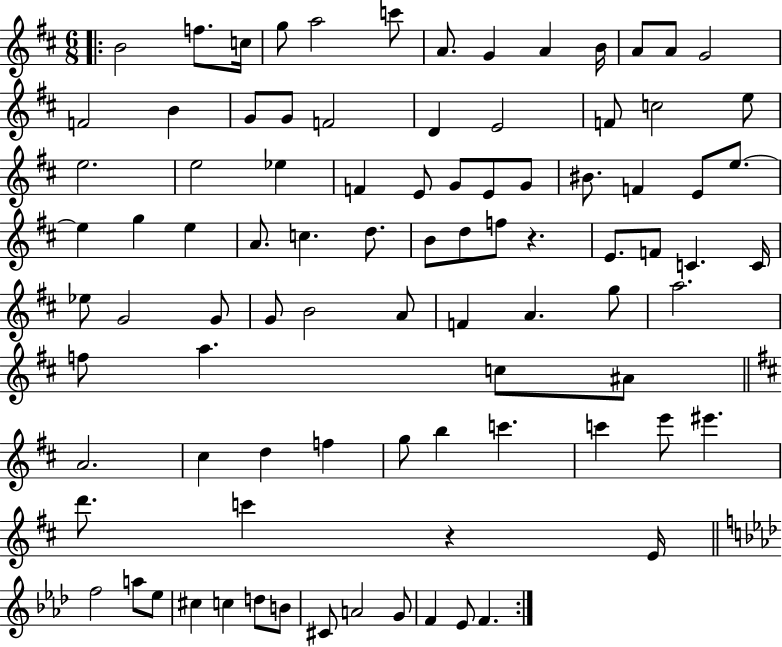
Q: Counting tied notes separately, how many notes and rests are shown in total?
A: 90